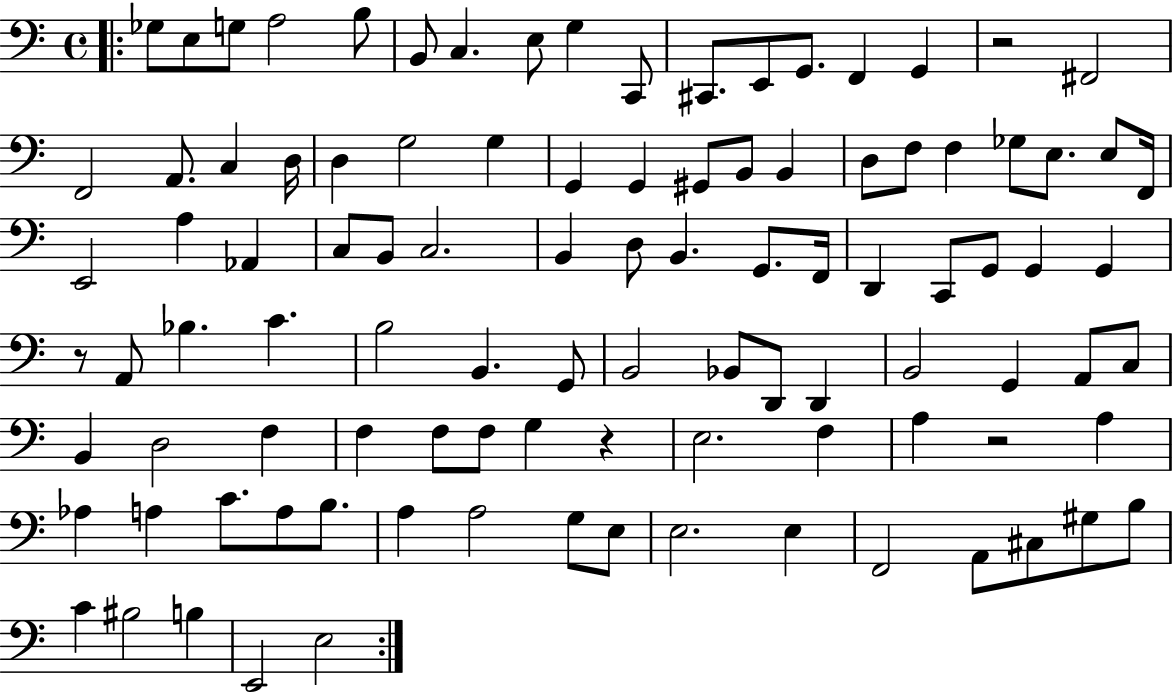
{
  \clef bass
  \time 4/4
  \defaultTimeSignature
  \key c \major
  \repeat volta 2 { \bar ".|:" ges8 e8 g8 a2 b8 | b,8 c4. e8 g4 c,8 | cis,8. e,8 g,8. f,4 g,4 | r2 fis,2 | \break f,2 a,8. c4 d16 | d4 g2 g4 | g,4 g,4 gis,8 b,8 b,4 | d8 f8 f4 ges8 e8. e8 f,16 | \break e,2 a4 aes,4 | c8 b,8 c2. | b,4 d8 b,4. g,8. f,16 | d,4 c,8 g,8 g,4 g,4 | \break r8 a,8 bes4. c'4. | b2 b,4. g,8 | b,2 bes,8 d,8 d,4 | b,2 g,4 a,8 c8 | \break b,4 d2 f4 | f4 f8 f8 g4 r4 | e2. f4 | a4 r2 a4 | \break aes4 a4 c'8. a8 b8. | a4 a2 g8 e8 | e2. e4 | f,2 a,8 cis8 gis8 b8 | \break c'4 bis2 b4 | e,2 e2 | }
}